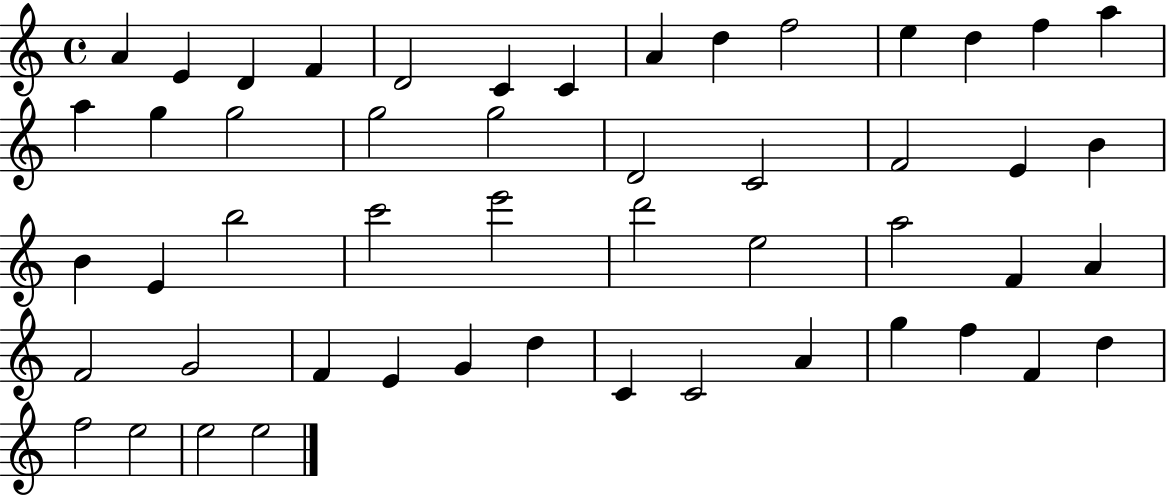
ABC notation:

X:1
T:
M:C
L:1/8
K:C
A2 E2 D2 F2 | D4 C2 C2 | A2 d2 f4 | e2 d2 f2 a2 |
a2 g2 g4 | g4 g4 | D4 C4 | F4 E2 B2 |
B2 E2 b4 | c'4 e'4 | d'4 e4 | a4 F2 A2 |
F4 G4 | F2 E2 G2 d2 | C2 C4 A2 | g2 f2 F2 d2 |
f4 e4 | e4 e4 |]